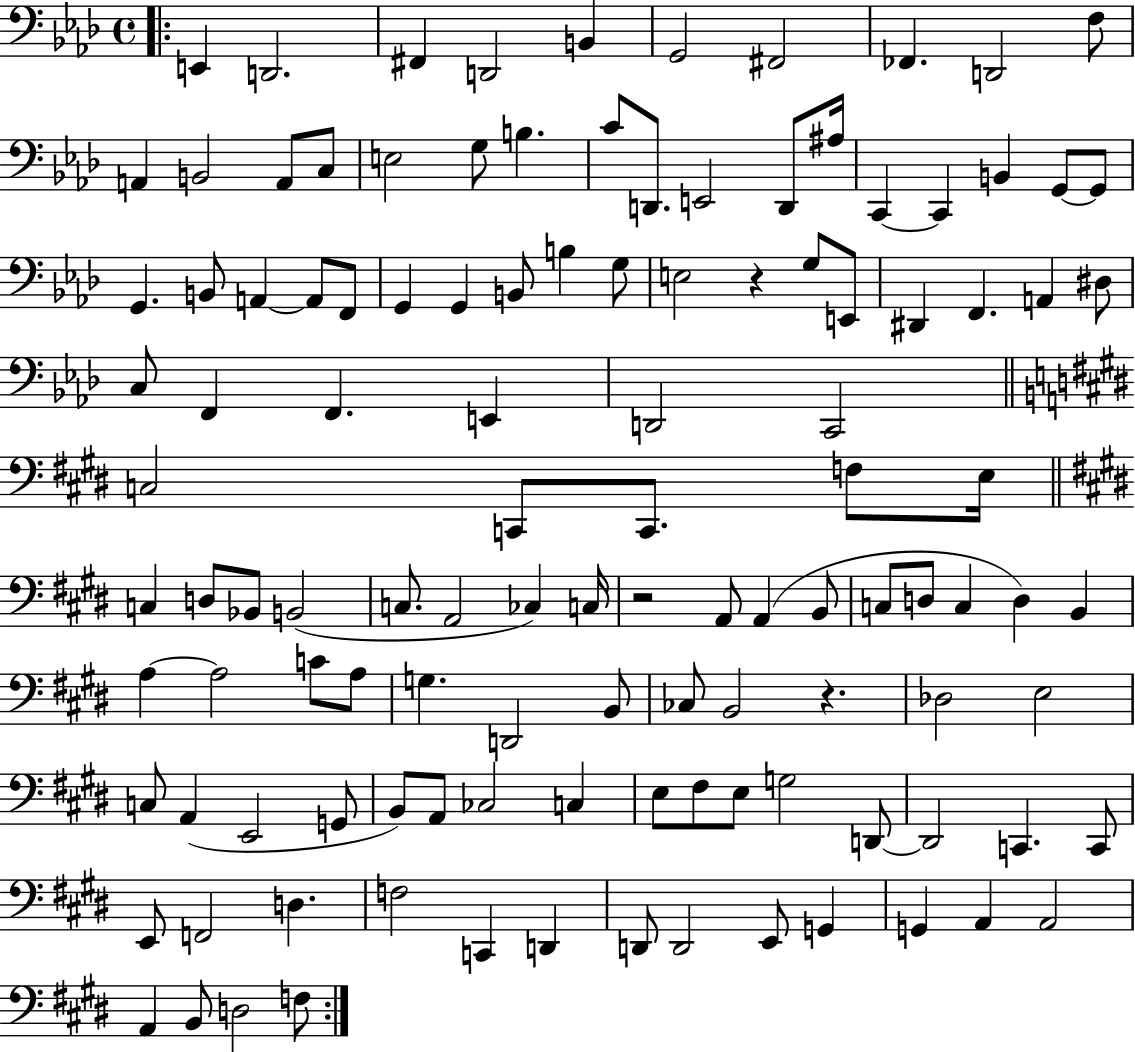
X:1
T:
M:C
L:1/8
K:Ab clef=bass
|: =E,,2 =D,,6 | ^F,,2 =D,,4 =B,,2 | G,,4 ^F,,4 | _F,,3 =D,,4 =F, |
=A,,2 =B,,4 =A,, C, | =E,4 G, =B,3 | C =D,,3/2 =E,,4 =D,, ^A,/2 | C,,2- C,,2 =B,,2 G,,- G,, |
G,,3 =B,, =A,,2- =A,, F,, | G,,2 G,,2 =B,, =B,2 G, | =E,4 z2 G, =E,, | ^D,,2 F,,3 =A,,2 ^D, |
C, F,,2 F,,3 =E,,2 | =D,,4 C,,4 ||
K:E clef=bass
=C,4 =C,, =C,,3/2 =F, E,/2 ||
K:E clef=bass
=C,2 =D, _B,, (=B,,4 | =C,3/2 A,,4 _C,2) =C,/2 | z4 A,, (A,,2 B,, | =C, =D, =C,2 =D,2) B,,2 |
A,2- A,4 =C A, | =G,3 =D,,4 B,, | _C, B,,4 z3 | _D,4 E,4 |
=C, (A,,2 E,,4 =G,, | B,,) A,, _C,4 =C,2 | E, F, E, =G,4 =D,,- | =D,,4 =C,,3 =C,, |
E,, =F,,4 =D,3 | =F,4 =C,,2 =D,,2 | =D,, =D,,4 E,, =G,,2 | =G,,2 A,,2 A,,4 |
A,,2 B,, =D,4 =F, :|